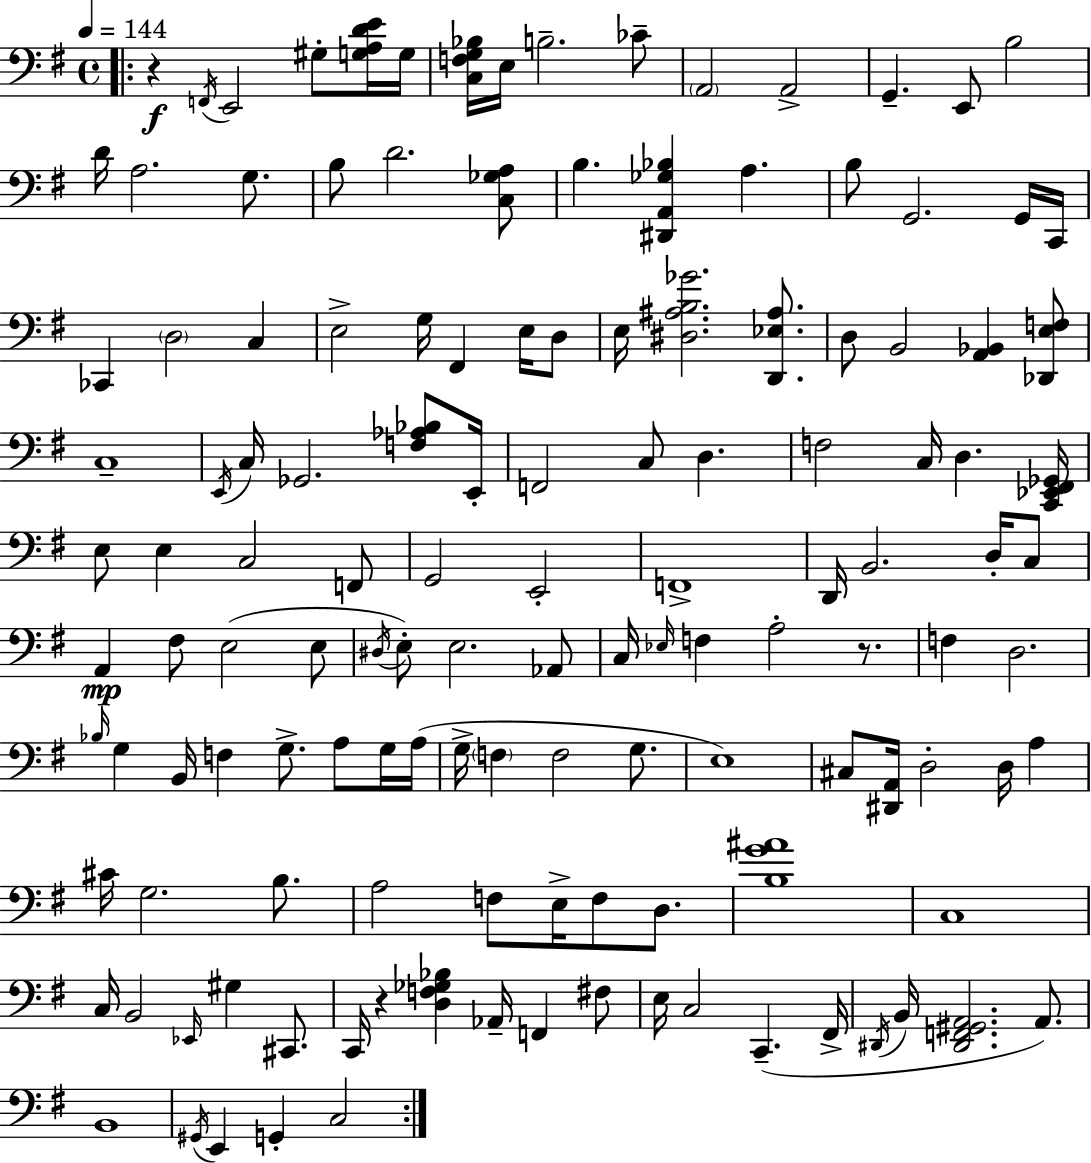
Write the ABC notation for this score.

X:1
T:
M:C
L:1/8
Q:1/4=144
K:G clef=bass
|: !f!z2 {/=F,,/2} E,,4 .^G, [=G,A,DE]/2 =G,/2 | [C,=F,G,_B,]/2 E,/2 !tenuto!=B,6 !tenuto!_C | A,,4 !accent!A,,4 | !tenuto!G,,3 E,, B,4 |
D/2 A,6 G,3/2 | B, D6 [C,_G,A,] | B,3 [^D,,A,,_G,_B,]2 A,3 | B, G,,6 G,,/2 C,,/2 |
_C,,2 D,4 =C,2 | !accent!E,4 G,/2 F,,2 E,/2 D, | E,/2 [^D,^A,B,_G]6 [=D,,_E,^A,]3/2 | D, B,,4 [A,,_B,,]2 [_D,,E,=F,] |
!tenuto!C,8 | {/E,,/2} C,/2 _G,,6 [=F,_A,_B,] .E,,/2 | =F,,4 C, D,3 | =F,4 C,/2 D,3 [C,,_E,,^F,,_G,,]/2 |
E, E,2 C,4 =F,, | G,,4 .E,,4 | !accent!=F,,8 | D,,/2 B,,6 .D,/2 C, |
!mp!A,,2 F, (E,4 E, | {/^D,/2} .E,) E,6 _A,, | C,/2 {_E,/2} =F,2 .A,4 z3/2 | =F,2 D,6 |
{_B,/2} G,2 =B,,/2 =F,2 !accent!G,3/2 A, G,/2 (A,/2 | !accent!G,/2 =F,2 =F,4 G,3/2 | E,8) | ^C, [^D,,A,,]/2 .=D,4 =D,/2 A,2 |
^C/2 G,6 B,3/2 | A,4 =F, !accent!E,/2 =F, D,3/2 | [B,G^A]8 | C,8 |
C,/2 B,,4 {_E,,/2} ^G,2 ^C,,3/2 | C,,/2 z2 [D,=F,_G,_B,]2 !tenuto!_A,,/2 =F,,2 ^F, | E,/2 C,4 (!tenuto!C,,3 !accent!F,,/2 | {/^D,,/2} B,,/2 [^D,,=F,,^G,,A,,]6 A,,3/2) |
B,,8 | {/^G,,/2} E,,2 .=G,,2 C,4 :|